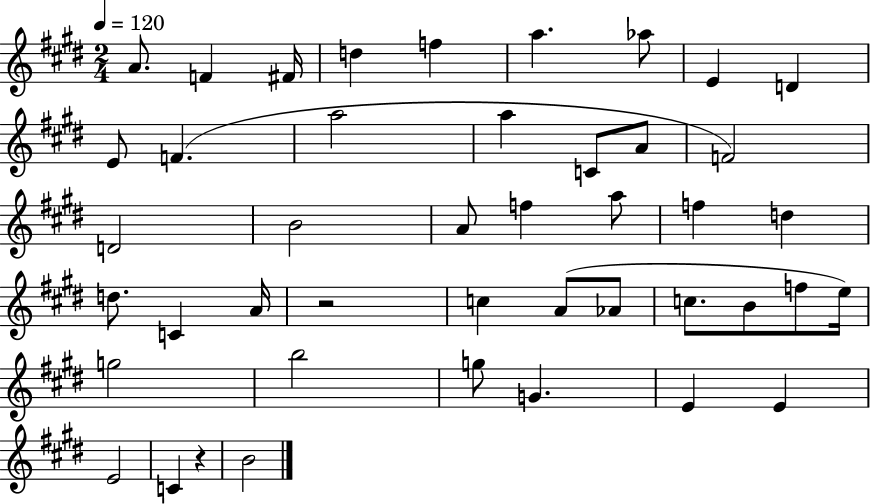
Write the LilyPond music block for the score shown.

{
  \clef treble
  \numericTimeSignature
  \time 2/4
  \key e \major
  \tempo 4 = 120
  a'8. f'4 fis'16 | d''4 f''4 | a''4. aes''8 | e'4 d'4 | \break e'8 f'4.( | a''2 | a''4 c'8 a'8 | f'2) | \break d'2 | b'2 | a'8 f''4 a''8 | f''4 d''4 | \break d''8. c'4 a'16 | r2 | c''4 a'8( aes'8 | c''8. b'8 f''8 e''16) | \break g''2 | b''2 | g''8 g'4. | e'4 e'4 | \break e'2 | c'4 r4 | b'2 | \bar "|."
}